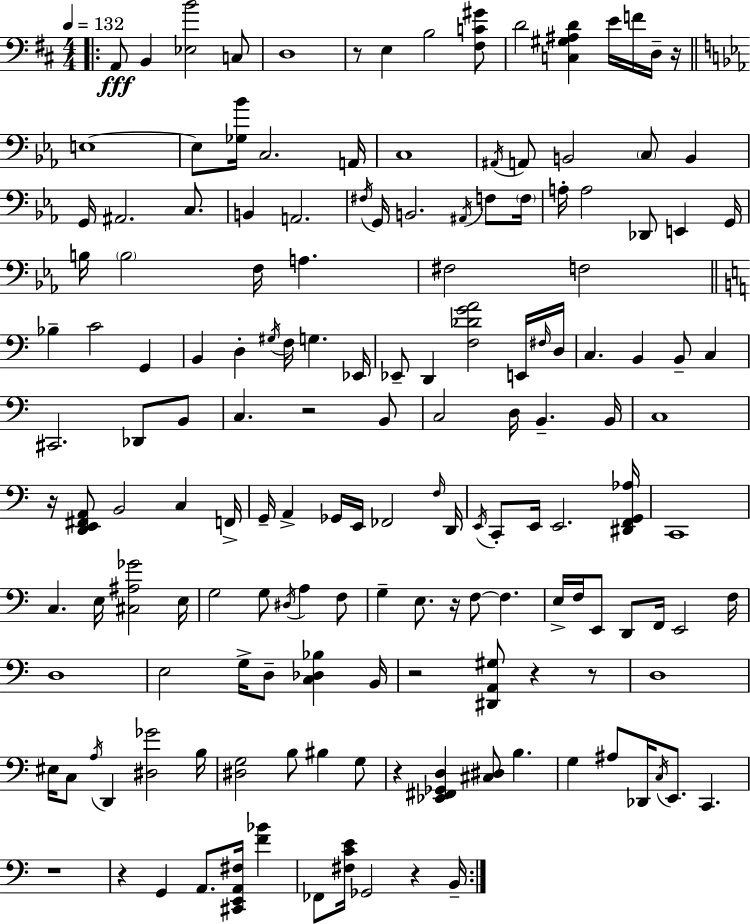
{
  \clef bass
  \numericTimeSignature
  \time 4/4
  \key d \major
  \tempo 4 = 132
  \repeat volta 2 { \bar ".|:" a,8\fff b,4 <ees b'>2 c8 | d1 | r8 e4 b2 <fis c' gis'>8 | d'2 <c gis ais d'>4 e'16 f'16 d16-- r16 | \break \bar "||" \break \key ees \major e1~ | e8 <ges bes'>16 c2. a,16 | c1 | \acciaccatura { ais,16 } a,8 b,2 \parenthesize c8 b,4 | \break g,16 ais,2. c8. | b,4 a,2. | \acciaccatura { fis16 } g,16 b,2. \acciaccatura { ais,16 } f8 \parenthesize f16 | a16-. a2 des,8 e,4 g,16 | \break b16 \parenthesize b2 f16 a4. | fis2 f2 | \bar "||" \break \key a \minor bes4-- c'2 g,4 | b,4 d4-. \acciaccatura { gis16 } f16 g4. ees,16 | ees,8-- d,4 <f des' g' a'>2 e,16 \grace { fis16 } d16 | c4. b,4 b,8-- c4 | \break cis,2. des,8 b,8 | c4. r2 b,8 | c2 d16 b,4.-- b,16 | c1 | \break r16 <d, e, fis, a,>8 b,2 c4 f,16-> | g,16-- a,4-> ges,16 e,16 fes,2 \grace { f16 } d,16 | \acciaccatura { e,16 } c,8-. e,16 e,2. <dis, f, g, aes>16 | c,1 | \break c4. e16 <cis ais ges'>2 e16 | g2 g8 \acciaccatura { dis16 } a4 f8 | g4-- e8. r16 f8~ f4. | e16-> f16 e,8 d,8 f,16 e,2 f16 | \break d1 | e2 g16-> d8-- <c des bes>4 b,16 | r2 <dis, a, gis>8 r4 r8 | d1 | \break eis16 c8 \acciaccatura { a16 } d,4 <dis ges'>2 b16 | <dis g>2 b8 bis4 g8 | r4 <ees, fis, ges, d>4 <cis dis>8 b4. | g4 ais8 des,16 \acciaccatura { c16 } e,8. c,4. | \break r1 | r4 g,4 a,8. <cis, e, a, fis>16 <f' bes'>4 | fes,8 <fis c' e'>16 ges,2 r4 b,16-- | }
}